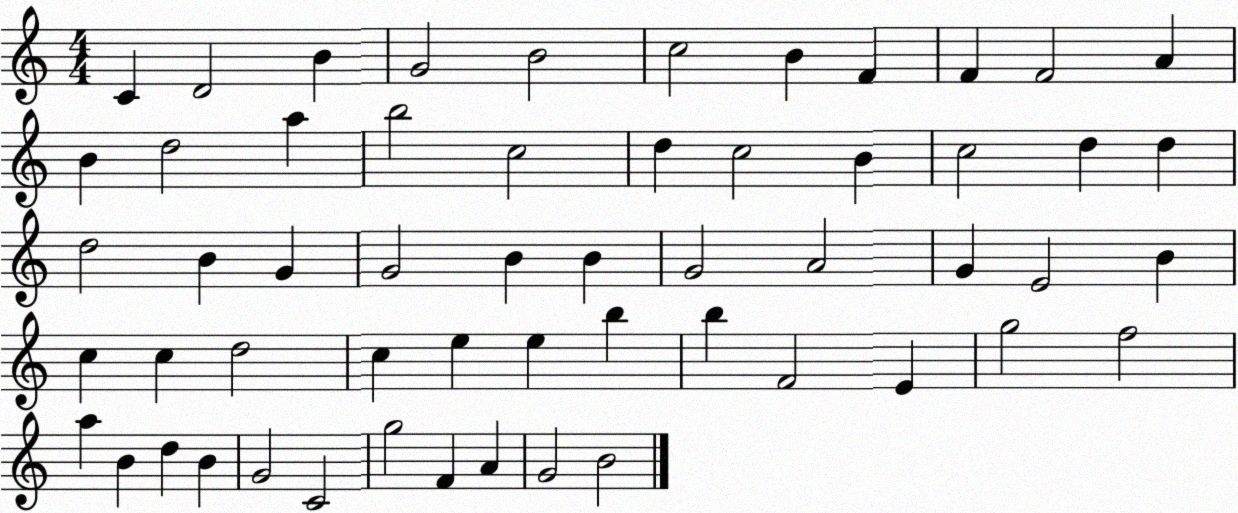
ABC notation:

X:1
T:
M:4/4
L:1/8
K:C
C2 D4 B2 | G4 B4 | c4 B2 F2 | F2 F4 A2 |
B2 d4 a2 | b4 c4 | d2 c4 B2 | c4 d2 d2 |
d4 B2 G2 | G4 B2 B2 | G4 A4 | G2 E4 B2 |
c2 c2 d4 | c2 e2 e2 b2 | b2 F4 E2 | g4 f4 |
a2 B2 d2 B2 | G4 C4 | g4 F2 A2 | G4 B4 |]